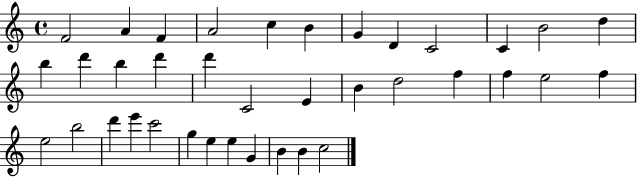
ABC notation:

X:1
T:
M:C
L:1/8
K:C
F4 A2 F2 | A4 c2 B2 | G2 D2 C4 | C2 B4 d2 |
b2 d'2 b2 d'2 | d'2 C4 E2 | B2 d4 f2 | f2 e4 f2 |
e4 b4 | d'2 e'2 c'4 | g2 e2 e2 G2 | B2 B2 c4 |]